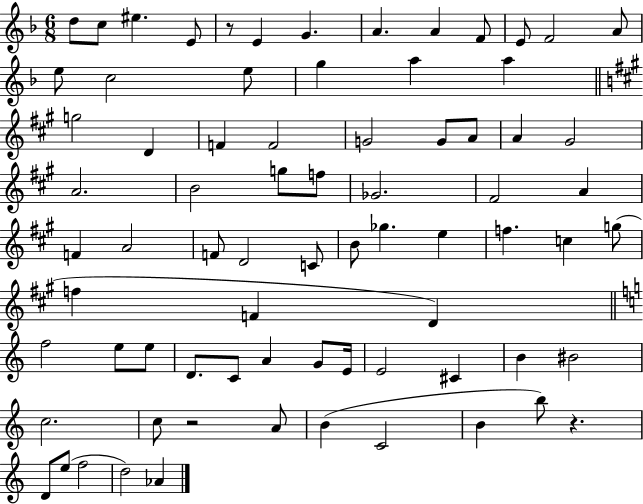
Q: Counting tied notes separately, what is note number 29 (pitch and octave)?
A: B4